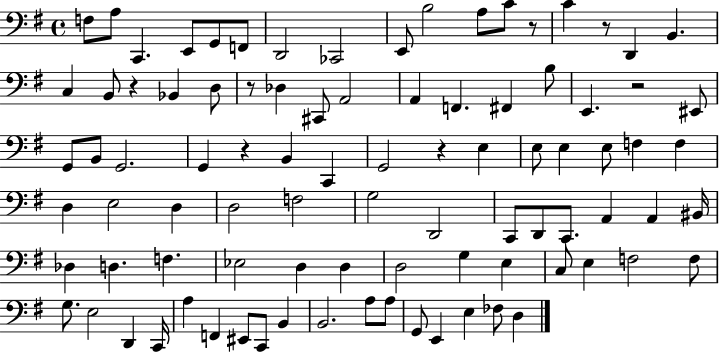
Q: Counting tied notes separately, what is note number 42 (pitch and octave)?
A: D3